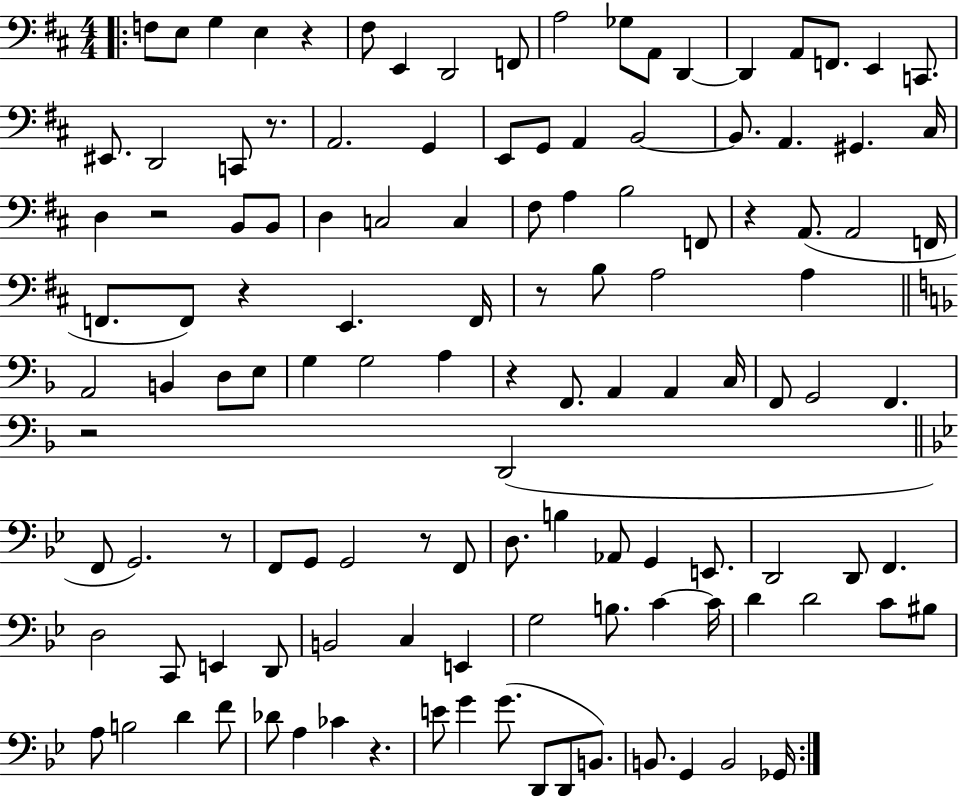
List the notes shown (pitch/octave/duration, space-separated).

F3/e E3/e G3/q E3/q R/q F#3/e E2/q D2/h F2/e A3/h Gb3/e A2/e D2/q D2/q A2/e F2/e. E2/q C2/e. E#2/e. D2/h C2/e R/e. A2/h. G2/q E2/e G2/e A2/q B2/h B2/e. A2/q. G#2/q. C#3/s D3/q R/h B2/e B2/e D3/q C3/h C3/q F#3/e A3/q B3/h F2/e R/q A2/e. A2/h F2/s F2/e. F2/e R/q E2/q. F2/s R/e B3/e A3/h A3/q A2/h B2/q D3/e E3/e G3/q G3/h A3/q R/q F2/e. A2/q A2/q C3/s F2/e G2/h F2/q. R/h D2/h F2/e G2/h. R/e F2/e G2/e G2/h R/e F2/e D3/e. B3/q Ab2/e G2/q E2/e. D2/h D2/e F2/q. D3/h C2/e E2/q D2/e B2/h C3/q E2/q G3/h B3/e. C4/q C4/s D4/q D4/h C4/e B#3/e A3/e B3/h D4/q F4/e Db4/e A3/q Cb4/q R/q. E4/e G4/q G4/e. D2/e D2/e B2/e. B2/e. G2/q B2/h Gb2/s